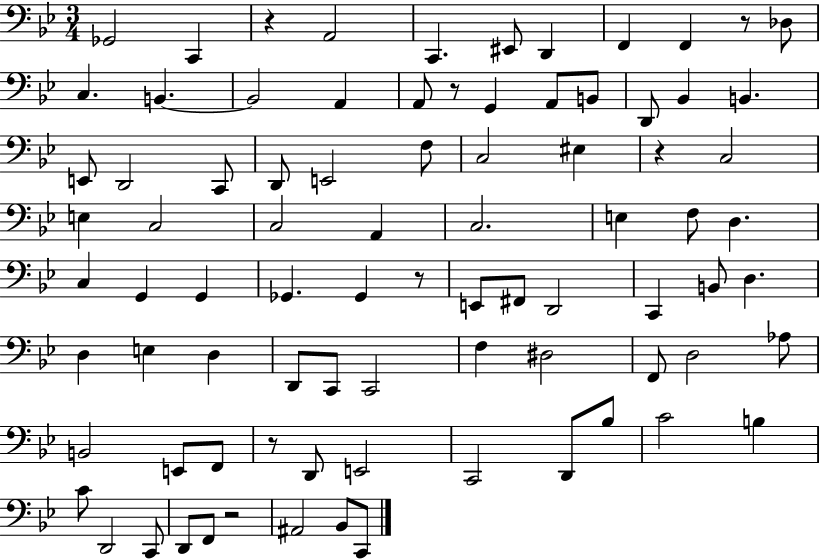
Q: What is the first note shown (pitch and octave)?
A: Gb2